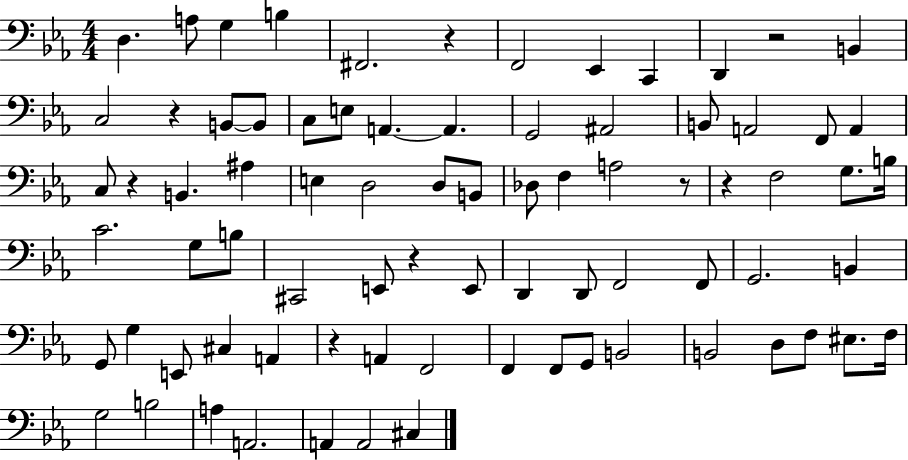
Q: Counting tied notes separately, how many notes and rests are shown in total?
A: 79